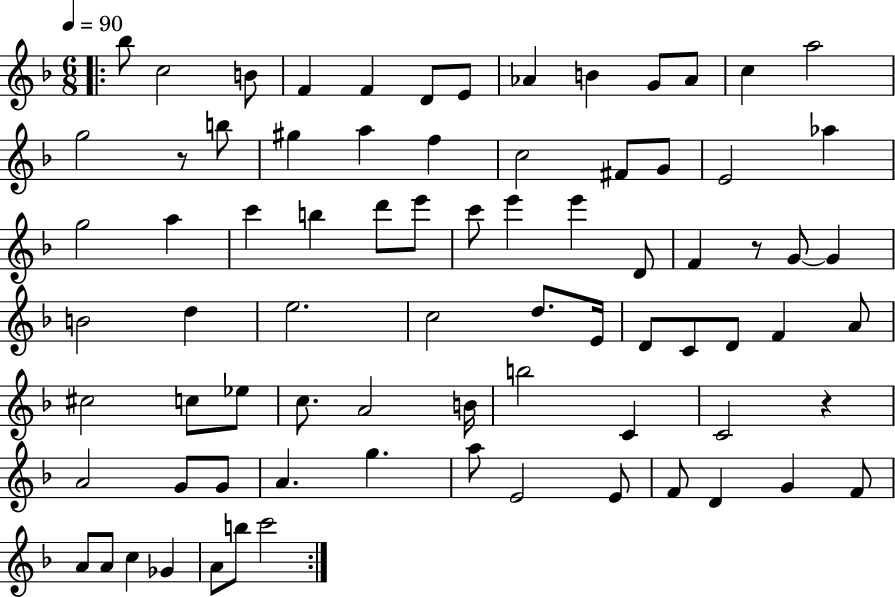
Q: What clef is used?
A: treble